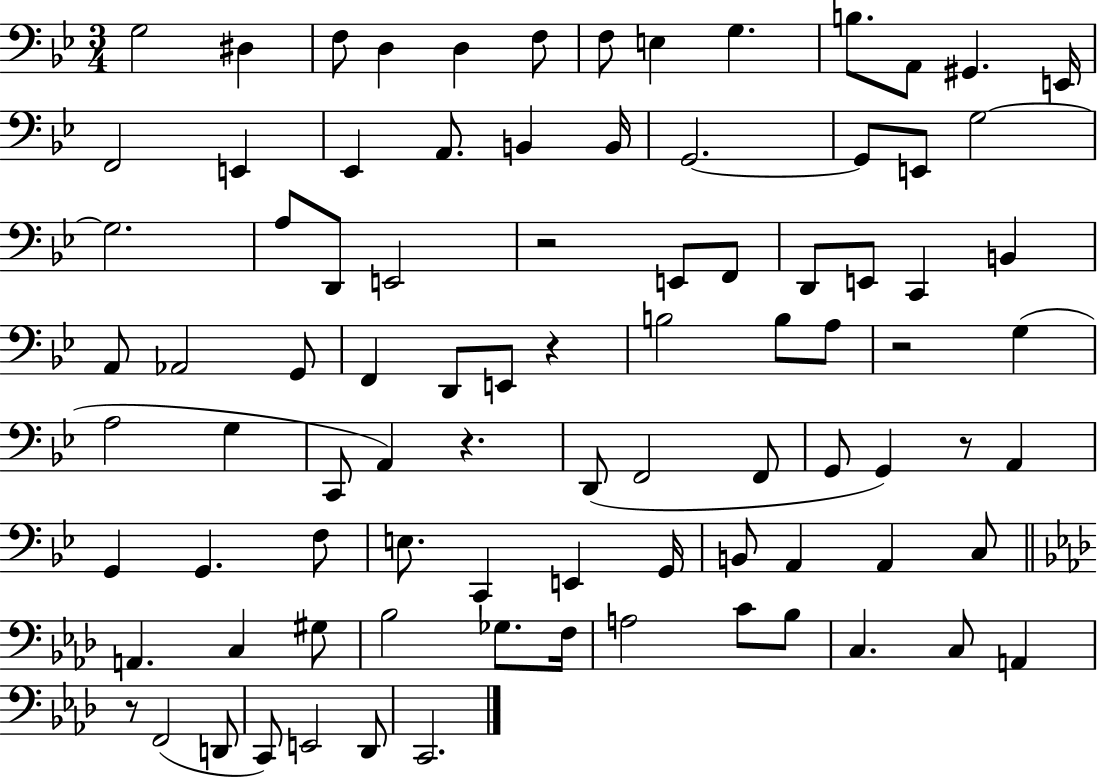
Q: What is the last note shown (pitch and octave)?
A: C2